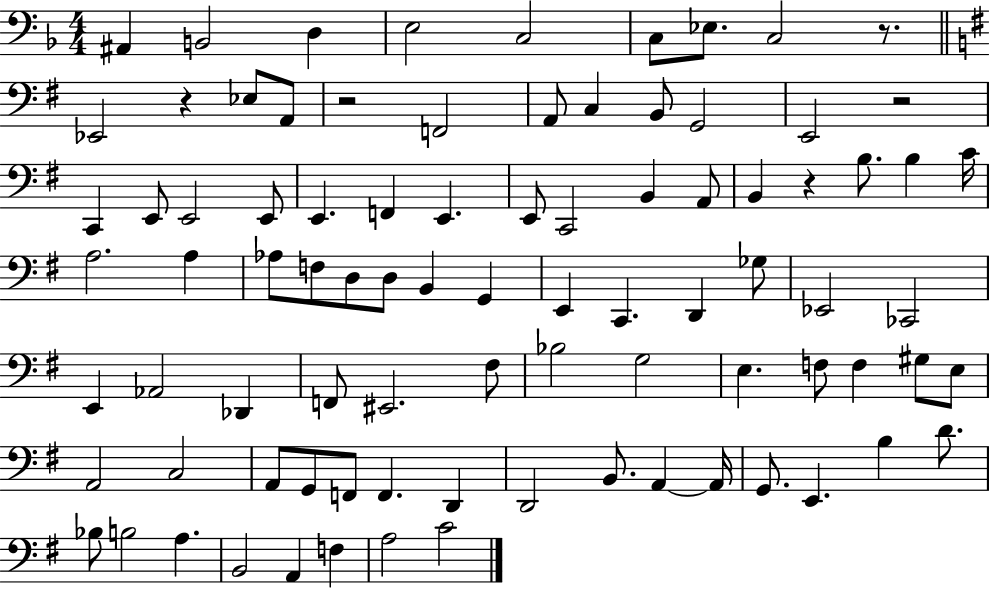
{
  \clef bass
  \numericTimeSignature
  \time 4/4
  \key f \major
  ais,4 b,2 d4 | e2 c2 | c8 ees8. c2 r8. | \bar "||" \break \key g \major ees,2 r4 ees8 a,8 | r2 f,2 | a,8 c4 b,8 g,2 | e,2 r2 | \break c,4 e,8 e,2 e,8 | e,4. f,4 e,4. | e,8 c,2 b,4 a,8 | b,4 r4 b8. b4 c'16 | \break a2. a4 | aes8 f8 d8 d8 b,4 g,4 | e,4 c,4. d,4 ges8 | ees,2 ces,2 | \break e,4 aes,2 des,4 | f,8 eis,2. fis8 | bes2 g2 | e4. f8 f4 gis8 e8 | \break a,2 c2 | a,8 g,8 f,8 f,4. d,4 | d,2 b,8. a,4~ a,16 | g,8. e,4. b4 d'8. | \break bes8 b2 a4. | b,2 a,4 f4 | a2 c'2 | \bar "|."
}